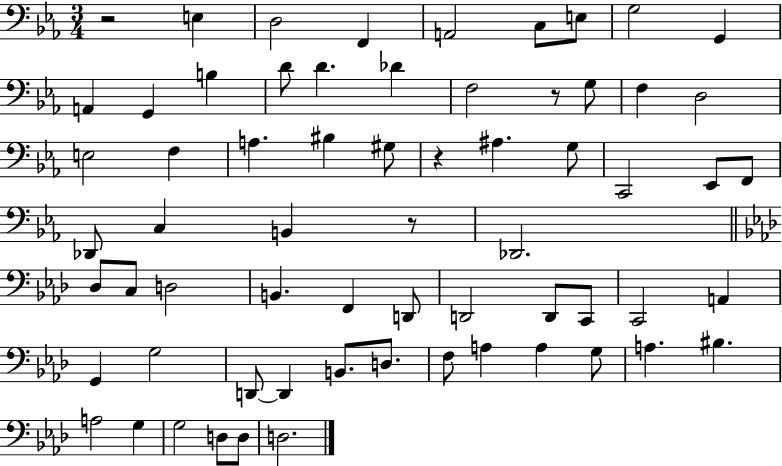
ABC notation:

X:1
T:
M:3/4
L:1/8
K:Eb clef=bass
z4 =E,2 | D,4 F,,2 | =A,,4 C, =E, | G,4 G,,2 |
=A,,2 G,,2 =B,2 | D D3 _D2 | F,4 z G, | F,2 D,4 |
=E,4 F,2 | =A,3 ^B,2 ^G, | z2 ^A,3 G, | C,,4 E,, F,, |
_D,, C,2 =B,,2 z | _D,,6 ||
K:Fm clef=bass
D, C, =D,4 | =B,,3 F,,2 =D,, | =D,,4 =D,, C,, | C,,4 =A,,2 |
G,,2 G,4 | =D,,- =D,,2 =B,,3/2 =D,3/2 | F, =A,2 =A,2 G, | =A,3 ^B,3 |
=A,4 G,2 | G,4 =D, =D, | =D,6 |]